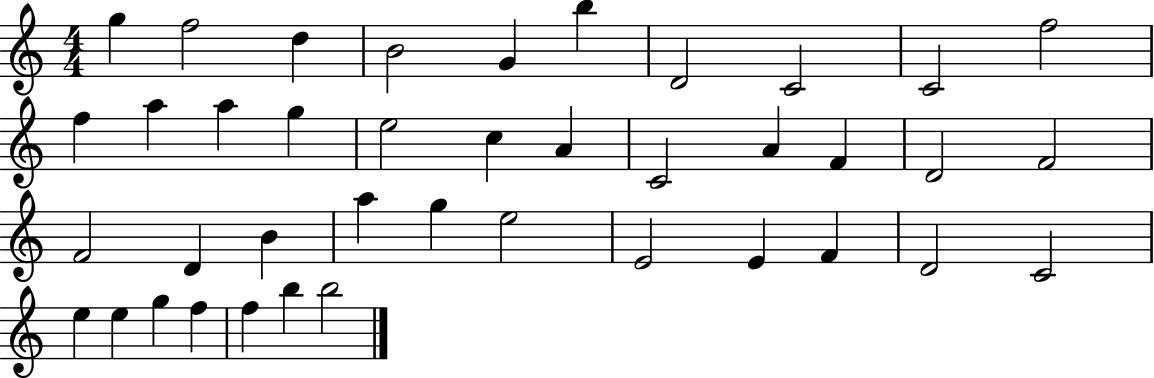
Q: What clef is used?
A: treble